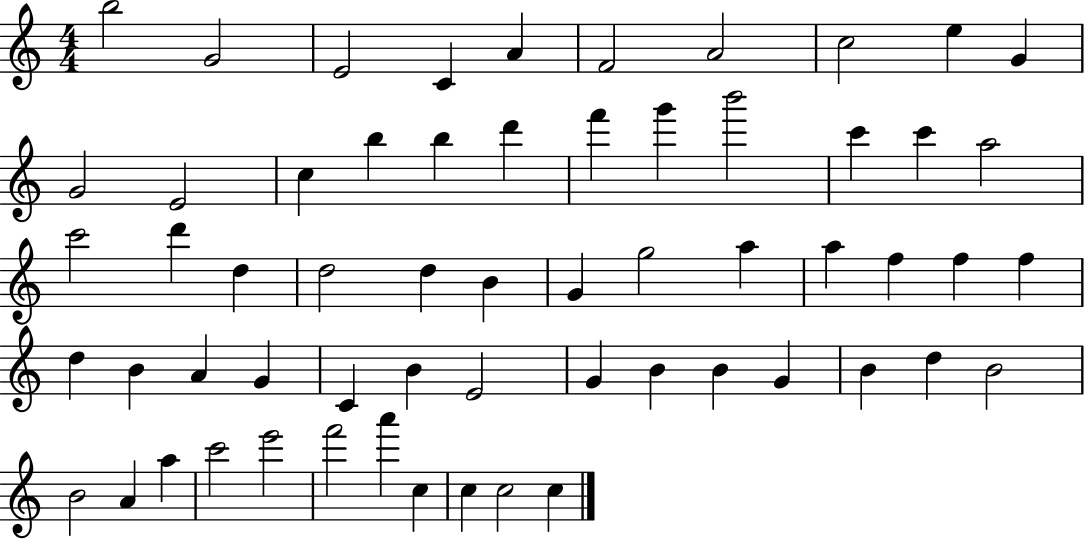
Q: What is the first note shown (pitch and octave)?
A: B5